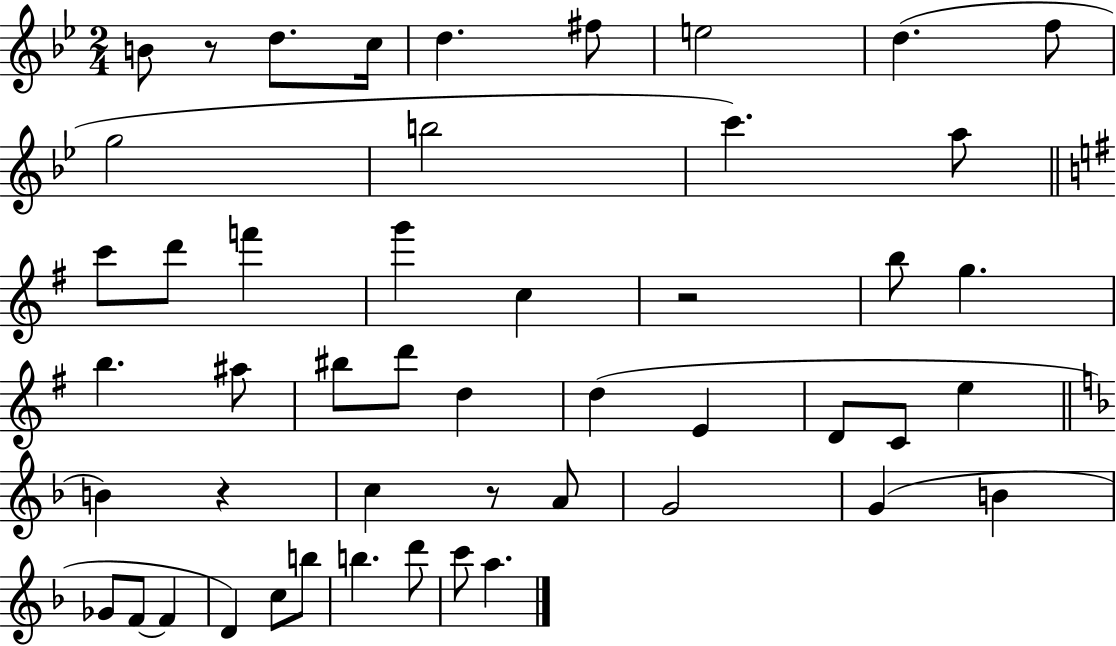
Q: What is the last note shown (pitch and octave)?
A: A5